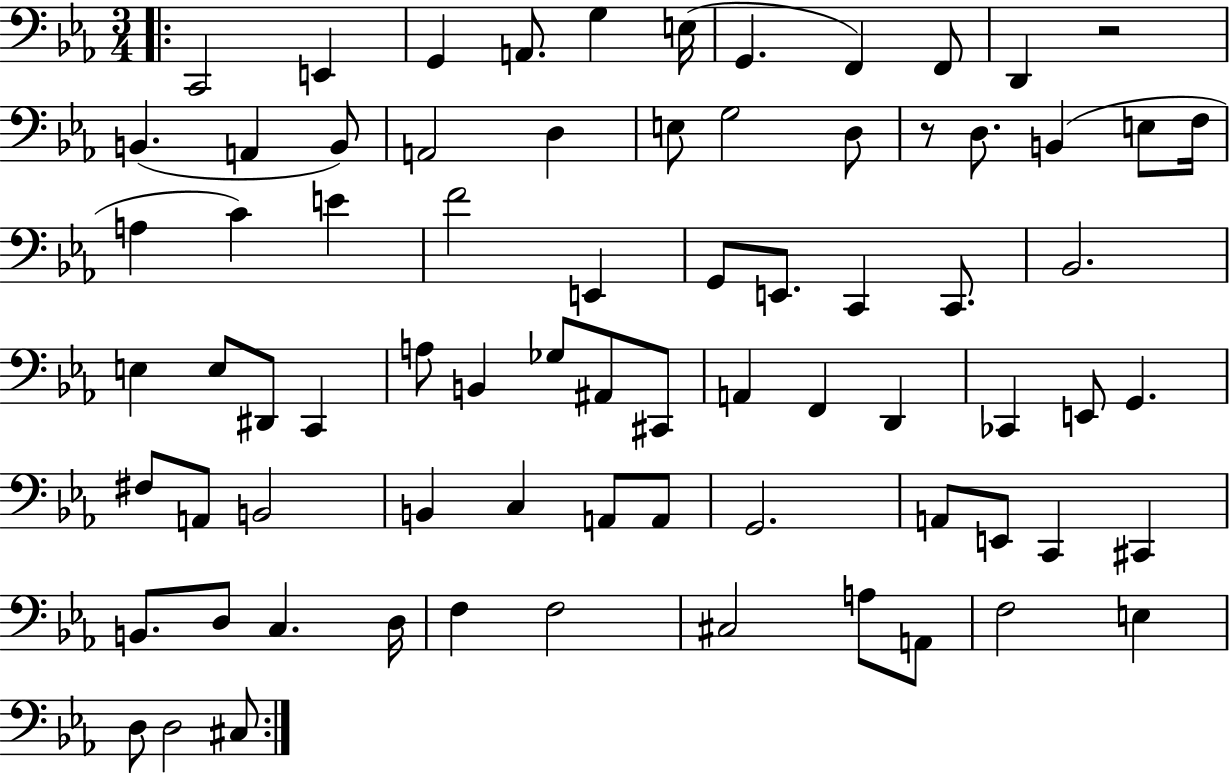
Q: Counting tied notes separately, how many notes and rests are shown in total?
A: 75